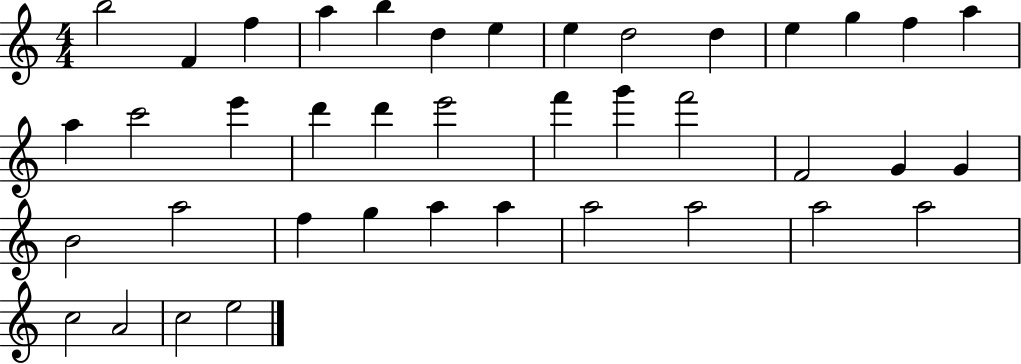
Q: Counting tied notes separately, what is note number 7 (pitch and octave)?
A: E5